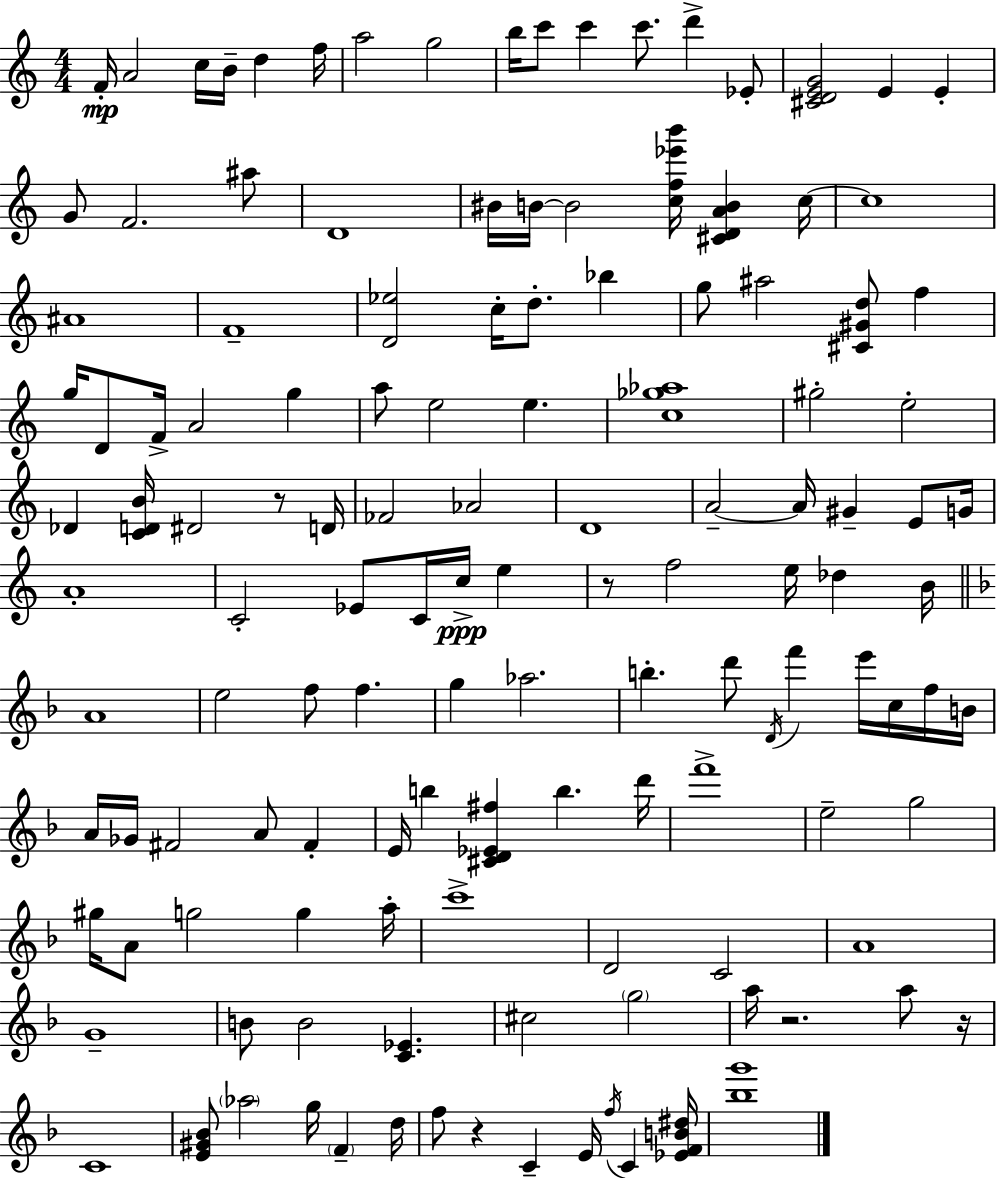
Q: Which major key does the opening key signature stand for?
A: C major